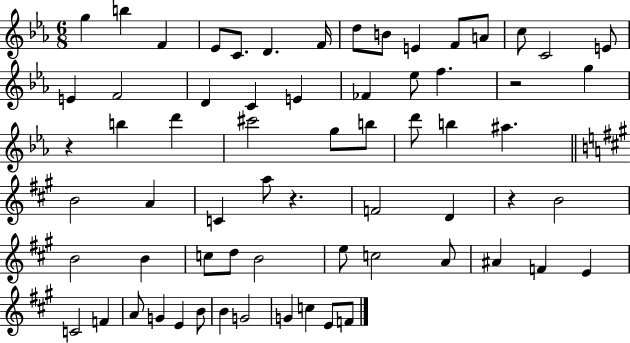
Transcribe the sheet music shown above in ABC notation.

X:1
T:
M:6/8
L:1/8
K:Eb
g2 =b2 F2 | E C3/2 D3 F/2 | d =B =E2 F =A | c C4 =E |
=E2 F4 | D2 C2 =E2 | _F2 e =f3 | z4 g2 |
z2 =b2 d'2 | ^c'4 g =b | d' =b2 ^a3 ||
K:A
B4 A2 | =C2 a z3 | =F4 D2 | z2 B4 |
B4 B2 | =c d B4 | e =c4 A | ^A2 =F2 E2 |
=C4 =F2 | A =G2 E2 B | B2 =G4 | =G2 =c2 E =F |]